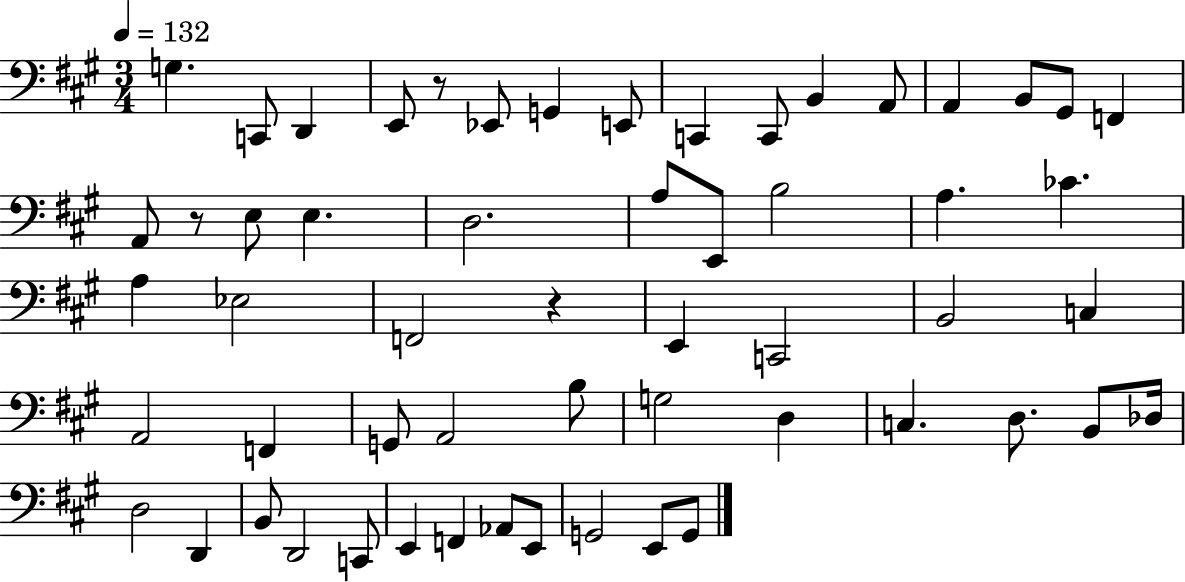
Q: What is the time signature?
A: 3/4